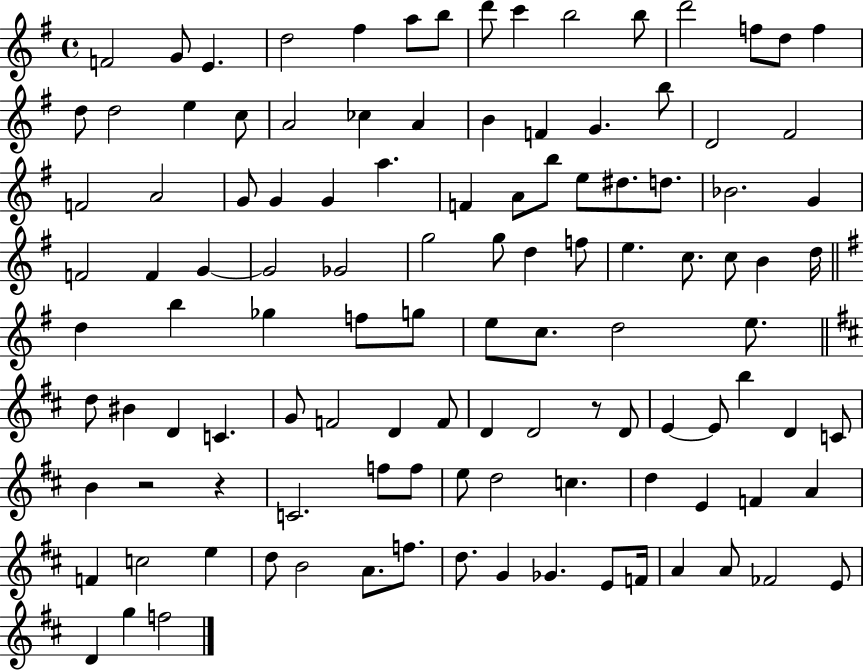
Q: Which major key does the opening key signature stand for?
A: G major